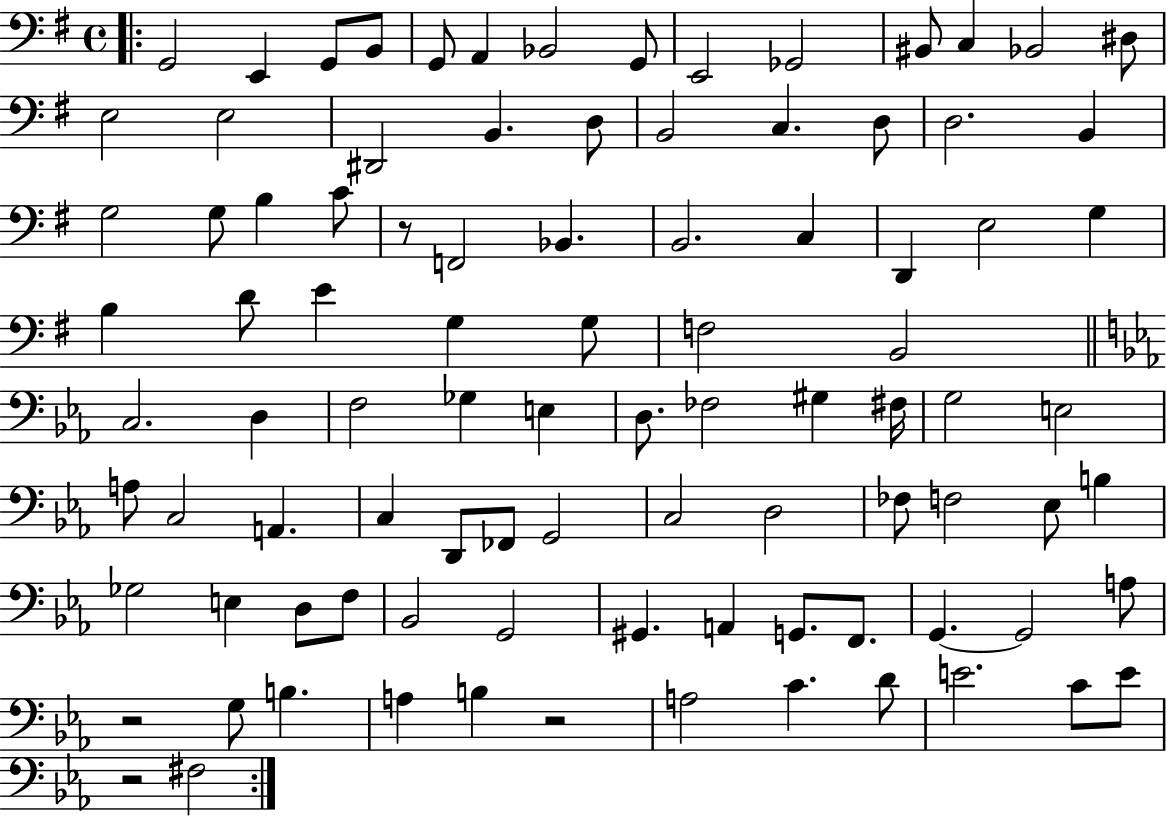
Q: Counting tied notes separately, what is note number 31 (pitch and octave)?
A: B2